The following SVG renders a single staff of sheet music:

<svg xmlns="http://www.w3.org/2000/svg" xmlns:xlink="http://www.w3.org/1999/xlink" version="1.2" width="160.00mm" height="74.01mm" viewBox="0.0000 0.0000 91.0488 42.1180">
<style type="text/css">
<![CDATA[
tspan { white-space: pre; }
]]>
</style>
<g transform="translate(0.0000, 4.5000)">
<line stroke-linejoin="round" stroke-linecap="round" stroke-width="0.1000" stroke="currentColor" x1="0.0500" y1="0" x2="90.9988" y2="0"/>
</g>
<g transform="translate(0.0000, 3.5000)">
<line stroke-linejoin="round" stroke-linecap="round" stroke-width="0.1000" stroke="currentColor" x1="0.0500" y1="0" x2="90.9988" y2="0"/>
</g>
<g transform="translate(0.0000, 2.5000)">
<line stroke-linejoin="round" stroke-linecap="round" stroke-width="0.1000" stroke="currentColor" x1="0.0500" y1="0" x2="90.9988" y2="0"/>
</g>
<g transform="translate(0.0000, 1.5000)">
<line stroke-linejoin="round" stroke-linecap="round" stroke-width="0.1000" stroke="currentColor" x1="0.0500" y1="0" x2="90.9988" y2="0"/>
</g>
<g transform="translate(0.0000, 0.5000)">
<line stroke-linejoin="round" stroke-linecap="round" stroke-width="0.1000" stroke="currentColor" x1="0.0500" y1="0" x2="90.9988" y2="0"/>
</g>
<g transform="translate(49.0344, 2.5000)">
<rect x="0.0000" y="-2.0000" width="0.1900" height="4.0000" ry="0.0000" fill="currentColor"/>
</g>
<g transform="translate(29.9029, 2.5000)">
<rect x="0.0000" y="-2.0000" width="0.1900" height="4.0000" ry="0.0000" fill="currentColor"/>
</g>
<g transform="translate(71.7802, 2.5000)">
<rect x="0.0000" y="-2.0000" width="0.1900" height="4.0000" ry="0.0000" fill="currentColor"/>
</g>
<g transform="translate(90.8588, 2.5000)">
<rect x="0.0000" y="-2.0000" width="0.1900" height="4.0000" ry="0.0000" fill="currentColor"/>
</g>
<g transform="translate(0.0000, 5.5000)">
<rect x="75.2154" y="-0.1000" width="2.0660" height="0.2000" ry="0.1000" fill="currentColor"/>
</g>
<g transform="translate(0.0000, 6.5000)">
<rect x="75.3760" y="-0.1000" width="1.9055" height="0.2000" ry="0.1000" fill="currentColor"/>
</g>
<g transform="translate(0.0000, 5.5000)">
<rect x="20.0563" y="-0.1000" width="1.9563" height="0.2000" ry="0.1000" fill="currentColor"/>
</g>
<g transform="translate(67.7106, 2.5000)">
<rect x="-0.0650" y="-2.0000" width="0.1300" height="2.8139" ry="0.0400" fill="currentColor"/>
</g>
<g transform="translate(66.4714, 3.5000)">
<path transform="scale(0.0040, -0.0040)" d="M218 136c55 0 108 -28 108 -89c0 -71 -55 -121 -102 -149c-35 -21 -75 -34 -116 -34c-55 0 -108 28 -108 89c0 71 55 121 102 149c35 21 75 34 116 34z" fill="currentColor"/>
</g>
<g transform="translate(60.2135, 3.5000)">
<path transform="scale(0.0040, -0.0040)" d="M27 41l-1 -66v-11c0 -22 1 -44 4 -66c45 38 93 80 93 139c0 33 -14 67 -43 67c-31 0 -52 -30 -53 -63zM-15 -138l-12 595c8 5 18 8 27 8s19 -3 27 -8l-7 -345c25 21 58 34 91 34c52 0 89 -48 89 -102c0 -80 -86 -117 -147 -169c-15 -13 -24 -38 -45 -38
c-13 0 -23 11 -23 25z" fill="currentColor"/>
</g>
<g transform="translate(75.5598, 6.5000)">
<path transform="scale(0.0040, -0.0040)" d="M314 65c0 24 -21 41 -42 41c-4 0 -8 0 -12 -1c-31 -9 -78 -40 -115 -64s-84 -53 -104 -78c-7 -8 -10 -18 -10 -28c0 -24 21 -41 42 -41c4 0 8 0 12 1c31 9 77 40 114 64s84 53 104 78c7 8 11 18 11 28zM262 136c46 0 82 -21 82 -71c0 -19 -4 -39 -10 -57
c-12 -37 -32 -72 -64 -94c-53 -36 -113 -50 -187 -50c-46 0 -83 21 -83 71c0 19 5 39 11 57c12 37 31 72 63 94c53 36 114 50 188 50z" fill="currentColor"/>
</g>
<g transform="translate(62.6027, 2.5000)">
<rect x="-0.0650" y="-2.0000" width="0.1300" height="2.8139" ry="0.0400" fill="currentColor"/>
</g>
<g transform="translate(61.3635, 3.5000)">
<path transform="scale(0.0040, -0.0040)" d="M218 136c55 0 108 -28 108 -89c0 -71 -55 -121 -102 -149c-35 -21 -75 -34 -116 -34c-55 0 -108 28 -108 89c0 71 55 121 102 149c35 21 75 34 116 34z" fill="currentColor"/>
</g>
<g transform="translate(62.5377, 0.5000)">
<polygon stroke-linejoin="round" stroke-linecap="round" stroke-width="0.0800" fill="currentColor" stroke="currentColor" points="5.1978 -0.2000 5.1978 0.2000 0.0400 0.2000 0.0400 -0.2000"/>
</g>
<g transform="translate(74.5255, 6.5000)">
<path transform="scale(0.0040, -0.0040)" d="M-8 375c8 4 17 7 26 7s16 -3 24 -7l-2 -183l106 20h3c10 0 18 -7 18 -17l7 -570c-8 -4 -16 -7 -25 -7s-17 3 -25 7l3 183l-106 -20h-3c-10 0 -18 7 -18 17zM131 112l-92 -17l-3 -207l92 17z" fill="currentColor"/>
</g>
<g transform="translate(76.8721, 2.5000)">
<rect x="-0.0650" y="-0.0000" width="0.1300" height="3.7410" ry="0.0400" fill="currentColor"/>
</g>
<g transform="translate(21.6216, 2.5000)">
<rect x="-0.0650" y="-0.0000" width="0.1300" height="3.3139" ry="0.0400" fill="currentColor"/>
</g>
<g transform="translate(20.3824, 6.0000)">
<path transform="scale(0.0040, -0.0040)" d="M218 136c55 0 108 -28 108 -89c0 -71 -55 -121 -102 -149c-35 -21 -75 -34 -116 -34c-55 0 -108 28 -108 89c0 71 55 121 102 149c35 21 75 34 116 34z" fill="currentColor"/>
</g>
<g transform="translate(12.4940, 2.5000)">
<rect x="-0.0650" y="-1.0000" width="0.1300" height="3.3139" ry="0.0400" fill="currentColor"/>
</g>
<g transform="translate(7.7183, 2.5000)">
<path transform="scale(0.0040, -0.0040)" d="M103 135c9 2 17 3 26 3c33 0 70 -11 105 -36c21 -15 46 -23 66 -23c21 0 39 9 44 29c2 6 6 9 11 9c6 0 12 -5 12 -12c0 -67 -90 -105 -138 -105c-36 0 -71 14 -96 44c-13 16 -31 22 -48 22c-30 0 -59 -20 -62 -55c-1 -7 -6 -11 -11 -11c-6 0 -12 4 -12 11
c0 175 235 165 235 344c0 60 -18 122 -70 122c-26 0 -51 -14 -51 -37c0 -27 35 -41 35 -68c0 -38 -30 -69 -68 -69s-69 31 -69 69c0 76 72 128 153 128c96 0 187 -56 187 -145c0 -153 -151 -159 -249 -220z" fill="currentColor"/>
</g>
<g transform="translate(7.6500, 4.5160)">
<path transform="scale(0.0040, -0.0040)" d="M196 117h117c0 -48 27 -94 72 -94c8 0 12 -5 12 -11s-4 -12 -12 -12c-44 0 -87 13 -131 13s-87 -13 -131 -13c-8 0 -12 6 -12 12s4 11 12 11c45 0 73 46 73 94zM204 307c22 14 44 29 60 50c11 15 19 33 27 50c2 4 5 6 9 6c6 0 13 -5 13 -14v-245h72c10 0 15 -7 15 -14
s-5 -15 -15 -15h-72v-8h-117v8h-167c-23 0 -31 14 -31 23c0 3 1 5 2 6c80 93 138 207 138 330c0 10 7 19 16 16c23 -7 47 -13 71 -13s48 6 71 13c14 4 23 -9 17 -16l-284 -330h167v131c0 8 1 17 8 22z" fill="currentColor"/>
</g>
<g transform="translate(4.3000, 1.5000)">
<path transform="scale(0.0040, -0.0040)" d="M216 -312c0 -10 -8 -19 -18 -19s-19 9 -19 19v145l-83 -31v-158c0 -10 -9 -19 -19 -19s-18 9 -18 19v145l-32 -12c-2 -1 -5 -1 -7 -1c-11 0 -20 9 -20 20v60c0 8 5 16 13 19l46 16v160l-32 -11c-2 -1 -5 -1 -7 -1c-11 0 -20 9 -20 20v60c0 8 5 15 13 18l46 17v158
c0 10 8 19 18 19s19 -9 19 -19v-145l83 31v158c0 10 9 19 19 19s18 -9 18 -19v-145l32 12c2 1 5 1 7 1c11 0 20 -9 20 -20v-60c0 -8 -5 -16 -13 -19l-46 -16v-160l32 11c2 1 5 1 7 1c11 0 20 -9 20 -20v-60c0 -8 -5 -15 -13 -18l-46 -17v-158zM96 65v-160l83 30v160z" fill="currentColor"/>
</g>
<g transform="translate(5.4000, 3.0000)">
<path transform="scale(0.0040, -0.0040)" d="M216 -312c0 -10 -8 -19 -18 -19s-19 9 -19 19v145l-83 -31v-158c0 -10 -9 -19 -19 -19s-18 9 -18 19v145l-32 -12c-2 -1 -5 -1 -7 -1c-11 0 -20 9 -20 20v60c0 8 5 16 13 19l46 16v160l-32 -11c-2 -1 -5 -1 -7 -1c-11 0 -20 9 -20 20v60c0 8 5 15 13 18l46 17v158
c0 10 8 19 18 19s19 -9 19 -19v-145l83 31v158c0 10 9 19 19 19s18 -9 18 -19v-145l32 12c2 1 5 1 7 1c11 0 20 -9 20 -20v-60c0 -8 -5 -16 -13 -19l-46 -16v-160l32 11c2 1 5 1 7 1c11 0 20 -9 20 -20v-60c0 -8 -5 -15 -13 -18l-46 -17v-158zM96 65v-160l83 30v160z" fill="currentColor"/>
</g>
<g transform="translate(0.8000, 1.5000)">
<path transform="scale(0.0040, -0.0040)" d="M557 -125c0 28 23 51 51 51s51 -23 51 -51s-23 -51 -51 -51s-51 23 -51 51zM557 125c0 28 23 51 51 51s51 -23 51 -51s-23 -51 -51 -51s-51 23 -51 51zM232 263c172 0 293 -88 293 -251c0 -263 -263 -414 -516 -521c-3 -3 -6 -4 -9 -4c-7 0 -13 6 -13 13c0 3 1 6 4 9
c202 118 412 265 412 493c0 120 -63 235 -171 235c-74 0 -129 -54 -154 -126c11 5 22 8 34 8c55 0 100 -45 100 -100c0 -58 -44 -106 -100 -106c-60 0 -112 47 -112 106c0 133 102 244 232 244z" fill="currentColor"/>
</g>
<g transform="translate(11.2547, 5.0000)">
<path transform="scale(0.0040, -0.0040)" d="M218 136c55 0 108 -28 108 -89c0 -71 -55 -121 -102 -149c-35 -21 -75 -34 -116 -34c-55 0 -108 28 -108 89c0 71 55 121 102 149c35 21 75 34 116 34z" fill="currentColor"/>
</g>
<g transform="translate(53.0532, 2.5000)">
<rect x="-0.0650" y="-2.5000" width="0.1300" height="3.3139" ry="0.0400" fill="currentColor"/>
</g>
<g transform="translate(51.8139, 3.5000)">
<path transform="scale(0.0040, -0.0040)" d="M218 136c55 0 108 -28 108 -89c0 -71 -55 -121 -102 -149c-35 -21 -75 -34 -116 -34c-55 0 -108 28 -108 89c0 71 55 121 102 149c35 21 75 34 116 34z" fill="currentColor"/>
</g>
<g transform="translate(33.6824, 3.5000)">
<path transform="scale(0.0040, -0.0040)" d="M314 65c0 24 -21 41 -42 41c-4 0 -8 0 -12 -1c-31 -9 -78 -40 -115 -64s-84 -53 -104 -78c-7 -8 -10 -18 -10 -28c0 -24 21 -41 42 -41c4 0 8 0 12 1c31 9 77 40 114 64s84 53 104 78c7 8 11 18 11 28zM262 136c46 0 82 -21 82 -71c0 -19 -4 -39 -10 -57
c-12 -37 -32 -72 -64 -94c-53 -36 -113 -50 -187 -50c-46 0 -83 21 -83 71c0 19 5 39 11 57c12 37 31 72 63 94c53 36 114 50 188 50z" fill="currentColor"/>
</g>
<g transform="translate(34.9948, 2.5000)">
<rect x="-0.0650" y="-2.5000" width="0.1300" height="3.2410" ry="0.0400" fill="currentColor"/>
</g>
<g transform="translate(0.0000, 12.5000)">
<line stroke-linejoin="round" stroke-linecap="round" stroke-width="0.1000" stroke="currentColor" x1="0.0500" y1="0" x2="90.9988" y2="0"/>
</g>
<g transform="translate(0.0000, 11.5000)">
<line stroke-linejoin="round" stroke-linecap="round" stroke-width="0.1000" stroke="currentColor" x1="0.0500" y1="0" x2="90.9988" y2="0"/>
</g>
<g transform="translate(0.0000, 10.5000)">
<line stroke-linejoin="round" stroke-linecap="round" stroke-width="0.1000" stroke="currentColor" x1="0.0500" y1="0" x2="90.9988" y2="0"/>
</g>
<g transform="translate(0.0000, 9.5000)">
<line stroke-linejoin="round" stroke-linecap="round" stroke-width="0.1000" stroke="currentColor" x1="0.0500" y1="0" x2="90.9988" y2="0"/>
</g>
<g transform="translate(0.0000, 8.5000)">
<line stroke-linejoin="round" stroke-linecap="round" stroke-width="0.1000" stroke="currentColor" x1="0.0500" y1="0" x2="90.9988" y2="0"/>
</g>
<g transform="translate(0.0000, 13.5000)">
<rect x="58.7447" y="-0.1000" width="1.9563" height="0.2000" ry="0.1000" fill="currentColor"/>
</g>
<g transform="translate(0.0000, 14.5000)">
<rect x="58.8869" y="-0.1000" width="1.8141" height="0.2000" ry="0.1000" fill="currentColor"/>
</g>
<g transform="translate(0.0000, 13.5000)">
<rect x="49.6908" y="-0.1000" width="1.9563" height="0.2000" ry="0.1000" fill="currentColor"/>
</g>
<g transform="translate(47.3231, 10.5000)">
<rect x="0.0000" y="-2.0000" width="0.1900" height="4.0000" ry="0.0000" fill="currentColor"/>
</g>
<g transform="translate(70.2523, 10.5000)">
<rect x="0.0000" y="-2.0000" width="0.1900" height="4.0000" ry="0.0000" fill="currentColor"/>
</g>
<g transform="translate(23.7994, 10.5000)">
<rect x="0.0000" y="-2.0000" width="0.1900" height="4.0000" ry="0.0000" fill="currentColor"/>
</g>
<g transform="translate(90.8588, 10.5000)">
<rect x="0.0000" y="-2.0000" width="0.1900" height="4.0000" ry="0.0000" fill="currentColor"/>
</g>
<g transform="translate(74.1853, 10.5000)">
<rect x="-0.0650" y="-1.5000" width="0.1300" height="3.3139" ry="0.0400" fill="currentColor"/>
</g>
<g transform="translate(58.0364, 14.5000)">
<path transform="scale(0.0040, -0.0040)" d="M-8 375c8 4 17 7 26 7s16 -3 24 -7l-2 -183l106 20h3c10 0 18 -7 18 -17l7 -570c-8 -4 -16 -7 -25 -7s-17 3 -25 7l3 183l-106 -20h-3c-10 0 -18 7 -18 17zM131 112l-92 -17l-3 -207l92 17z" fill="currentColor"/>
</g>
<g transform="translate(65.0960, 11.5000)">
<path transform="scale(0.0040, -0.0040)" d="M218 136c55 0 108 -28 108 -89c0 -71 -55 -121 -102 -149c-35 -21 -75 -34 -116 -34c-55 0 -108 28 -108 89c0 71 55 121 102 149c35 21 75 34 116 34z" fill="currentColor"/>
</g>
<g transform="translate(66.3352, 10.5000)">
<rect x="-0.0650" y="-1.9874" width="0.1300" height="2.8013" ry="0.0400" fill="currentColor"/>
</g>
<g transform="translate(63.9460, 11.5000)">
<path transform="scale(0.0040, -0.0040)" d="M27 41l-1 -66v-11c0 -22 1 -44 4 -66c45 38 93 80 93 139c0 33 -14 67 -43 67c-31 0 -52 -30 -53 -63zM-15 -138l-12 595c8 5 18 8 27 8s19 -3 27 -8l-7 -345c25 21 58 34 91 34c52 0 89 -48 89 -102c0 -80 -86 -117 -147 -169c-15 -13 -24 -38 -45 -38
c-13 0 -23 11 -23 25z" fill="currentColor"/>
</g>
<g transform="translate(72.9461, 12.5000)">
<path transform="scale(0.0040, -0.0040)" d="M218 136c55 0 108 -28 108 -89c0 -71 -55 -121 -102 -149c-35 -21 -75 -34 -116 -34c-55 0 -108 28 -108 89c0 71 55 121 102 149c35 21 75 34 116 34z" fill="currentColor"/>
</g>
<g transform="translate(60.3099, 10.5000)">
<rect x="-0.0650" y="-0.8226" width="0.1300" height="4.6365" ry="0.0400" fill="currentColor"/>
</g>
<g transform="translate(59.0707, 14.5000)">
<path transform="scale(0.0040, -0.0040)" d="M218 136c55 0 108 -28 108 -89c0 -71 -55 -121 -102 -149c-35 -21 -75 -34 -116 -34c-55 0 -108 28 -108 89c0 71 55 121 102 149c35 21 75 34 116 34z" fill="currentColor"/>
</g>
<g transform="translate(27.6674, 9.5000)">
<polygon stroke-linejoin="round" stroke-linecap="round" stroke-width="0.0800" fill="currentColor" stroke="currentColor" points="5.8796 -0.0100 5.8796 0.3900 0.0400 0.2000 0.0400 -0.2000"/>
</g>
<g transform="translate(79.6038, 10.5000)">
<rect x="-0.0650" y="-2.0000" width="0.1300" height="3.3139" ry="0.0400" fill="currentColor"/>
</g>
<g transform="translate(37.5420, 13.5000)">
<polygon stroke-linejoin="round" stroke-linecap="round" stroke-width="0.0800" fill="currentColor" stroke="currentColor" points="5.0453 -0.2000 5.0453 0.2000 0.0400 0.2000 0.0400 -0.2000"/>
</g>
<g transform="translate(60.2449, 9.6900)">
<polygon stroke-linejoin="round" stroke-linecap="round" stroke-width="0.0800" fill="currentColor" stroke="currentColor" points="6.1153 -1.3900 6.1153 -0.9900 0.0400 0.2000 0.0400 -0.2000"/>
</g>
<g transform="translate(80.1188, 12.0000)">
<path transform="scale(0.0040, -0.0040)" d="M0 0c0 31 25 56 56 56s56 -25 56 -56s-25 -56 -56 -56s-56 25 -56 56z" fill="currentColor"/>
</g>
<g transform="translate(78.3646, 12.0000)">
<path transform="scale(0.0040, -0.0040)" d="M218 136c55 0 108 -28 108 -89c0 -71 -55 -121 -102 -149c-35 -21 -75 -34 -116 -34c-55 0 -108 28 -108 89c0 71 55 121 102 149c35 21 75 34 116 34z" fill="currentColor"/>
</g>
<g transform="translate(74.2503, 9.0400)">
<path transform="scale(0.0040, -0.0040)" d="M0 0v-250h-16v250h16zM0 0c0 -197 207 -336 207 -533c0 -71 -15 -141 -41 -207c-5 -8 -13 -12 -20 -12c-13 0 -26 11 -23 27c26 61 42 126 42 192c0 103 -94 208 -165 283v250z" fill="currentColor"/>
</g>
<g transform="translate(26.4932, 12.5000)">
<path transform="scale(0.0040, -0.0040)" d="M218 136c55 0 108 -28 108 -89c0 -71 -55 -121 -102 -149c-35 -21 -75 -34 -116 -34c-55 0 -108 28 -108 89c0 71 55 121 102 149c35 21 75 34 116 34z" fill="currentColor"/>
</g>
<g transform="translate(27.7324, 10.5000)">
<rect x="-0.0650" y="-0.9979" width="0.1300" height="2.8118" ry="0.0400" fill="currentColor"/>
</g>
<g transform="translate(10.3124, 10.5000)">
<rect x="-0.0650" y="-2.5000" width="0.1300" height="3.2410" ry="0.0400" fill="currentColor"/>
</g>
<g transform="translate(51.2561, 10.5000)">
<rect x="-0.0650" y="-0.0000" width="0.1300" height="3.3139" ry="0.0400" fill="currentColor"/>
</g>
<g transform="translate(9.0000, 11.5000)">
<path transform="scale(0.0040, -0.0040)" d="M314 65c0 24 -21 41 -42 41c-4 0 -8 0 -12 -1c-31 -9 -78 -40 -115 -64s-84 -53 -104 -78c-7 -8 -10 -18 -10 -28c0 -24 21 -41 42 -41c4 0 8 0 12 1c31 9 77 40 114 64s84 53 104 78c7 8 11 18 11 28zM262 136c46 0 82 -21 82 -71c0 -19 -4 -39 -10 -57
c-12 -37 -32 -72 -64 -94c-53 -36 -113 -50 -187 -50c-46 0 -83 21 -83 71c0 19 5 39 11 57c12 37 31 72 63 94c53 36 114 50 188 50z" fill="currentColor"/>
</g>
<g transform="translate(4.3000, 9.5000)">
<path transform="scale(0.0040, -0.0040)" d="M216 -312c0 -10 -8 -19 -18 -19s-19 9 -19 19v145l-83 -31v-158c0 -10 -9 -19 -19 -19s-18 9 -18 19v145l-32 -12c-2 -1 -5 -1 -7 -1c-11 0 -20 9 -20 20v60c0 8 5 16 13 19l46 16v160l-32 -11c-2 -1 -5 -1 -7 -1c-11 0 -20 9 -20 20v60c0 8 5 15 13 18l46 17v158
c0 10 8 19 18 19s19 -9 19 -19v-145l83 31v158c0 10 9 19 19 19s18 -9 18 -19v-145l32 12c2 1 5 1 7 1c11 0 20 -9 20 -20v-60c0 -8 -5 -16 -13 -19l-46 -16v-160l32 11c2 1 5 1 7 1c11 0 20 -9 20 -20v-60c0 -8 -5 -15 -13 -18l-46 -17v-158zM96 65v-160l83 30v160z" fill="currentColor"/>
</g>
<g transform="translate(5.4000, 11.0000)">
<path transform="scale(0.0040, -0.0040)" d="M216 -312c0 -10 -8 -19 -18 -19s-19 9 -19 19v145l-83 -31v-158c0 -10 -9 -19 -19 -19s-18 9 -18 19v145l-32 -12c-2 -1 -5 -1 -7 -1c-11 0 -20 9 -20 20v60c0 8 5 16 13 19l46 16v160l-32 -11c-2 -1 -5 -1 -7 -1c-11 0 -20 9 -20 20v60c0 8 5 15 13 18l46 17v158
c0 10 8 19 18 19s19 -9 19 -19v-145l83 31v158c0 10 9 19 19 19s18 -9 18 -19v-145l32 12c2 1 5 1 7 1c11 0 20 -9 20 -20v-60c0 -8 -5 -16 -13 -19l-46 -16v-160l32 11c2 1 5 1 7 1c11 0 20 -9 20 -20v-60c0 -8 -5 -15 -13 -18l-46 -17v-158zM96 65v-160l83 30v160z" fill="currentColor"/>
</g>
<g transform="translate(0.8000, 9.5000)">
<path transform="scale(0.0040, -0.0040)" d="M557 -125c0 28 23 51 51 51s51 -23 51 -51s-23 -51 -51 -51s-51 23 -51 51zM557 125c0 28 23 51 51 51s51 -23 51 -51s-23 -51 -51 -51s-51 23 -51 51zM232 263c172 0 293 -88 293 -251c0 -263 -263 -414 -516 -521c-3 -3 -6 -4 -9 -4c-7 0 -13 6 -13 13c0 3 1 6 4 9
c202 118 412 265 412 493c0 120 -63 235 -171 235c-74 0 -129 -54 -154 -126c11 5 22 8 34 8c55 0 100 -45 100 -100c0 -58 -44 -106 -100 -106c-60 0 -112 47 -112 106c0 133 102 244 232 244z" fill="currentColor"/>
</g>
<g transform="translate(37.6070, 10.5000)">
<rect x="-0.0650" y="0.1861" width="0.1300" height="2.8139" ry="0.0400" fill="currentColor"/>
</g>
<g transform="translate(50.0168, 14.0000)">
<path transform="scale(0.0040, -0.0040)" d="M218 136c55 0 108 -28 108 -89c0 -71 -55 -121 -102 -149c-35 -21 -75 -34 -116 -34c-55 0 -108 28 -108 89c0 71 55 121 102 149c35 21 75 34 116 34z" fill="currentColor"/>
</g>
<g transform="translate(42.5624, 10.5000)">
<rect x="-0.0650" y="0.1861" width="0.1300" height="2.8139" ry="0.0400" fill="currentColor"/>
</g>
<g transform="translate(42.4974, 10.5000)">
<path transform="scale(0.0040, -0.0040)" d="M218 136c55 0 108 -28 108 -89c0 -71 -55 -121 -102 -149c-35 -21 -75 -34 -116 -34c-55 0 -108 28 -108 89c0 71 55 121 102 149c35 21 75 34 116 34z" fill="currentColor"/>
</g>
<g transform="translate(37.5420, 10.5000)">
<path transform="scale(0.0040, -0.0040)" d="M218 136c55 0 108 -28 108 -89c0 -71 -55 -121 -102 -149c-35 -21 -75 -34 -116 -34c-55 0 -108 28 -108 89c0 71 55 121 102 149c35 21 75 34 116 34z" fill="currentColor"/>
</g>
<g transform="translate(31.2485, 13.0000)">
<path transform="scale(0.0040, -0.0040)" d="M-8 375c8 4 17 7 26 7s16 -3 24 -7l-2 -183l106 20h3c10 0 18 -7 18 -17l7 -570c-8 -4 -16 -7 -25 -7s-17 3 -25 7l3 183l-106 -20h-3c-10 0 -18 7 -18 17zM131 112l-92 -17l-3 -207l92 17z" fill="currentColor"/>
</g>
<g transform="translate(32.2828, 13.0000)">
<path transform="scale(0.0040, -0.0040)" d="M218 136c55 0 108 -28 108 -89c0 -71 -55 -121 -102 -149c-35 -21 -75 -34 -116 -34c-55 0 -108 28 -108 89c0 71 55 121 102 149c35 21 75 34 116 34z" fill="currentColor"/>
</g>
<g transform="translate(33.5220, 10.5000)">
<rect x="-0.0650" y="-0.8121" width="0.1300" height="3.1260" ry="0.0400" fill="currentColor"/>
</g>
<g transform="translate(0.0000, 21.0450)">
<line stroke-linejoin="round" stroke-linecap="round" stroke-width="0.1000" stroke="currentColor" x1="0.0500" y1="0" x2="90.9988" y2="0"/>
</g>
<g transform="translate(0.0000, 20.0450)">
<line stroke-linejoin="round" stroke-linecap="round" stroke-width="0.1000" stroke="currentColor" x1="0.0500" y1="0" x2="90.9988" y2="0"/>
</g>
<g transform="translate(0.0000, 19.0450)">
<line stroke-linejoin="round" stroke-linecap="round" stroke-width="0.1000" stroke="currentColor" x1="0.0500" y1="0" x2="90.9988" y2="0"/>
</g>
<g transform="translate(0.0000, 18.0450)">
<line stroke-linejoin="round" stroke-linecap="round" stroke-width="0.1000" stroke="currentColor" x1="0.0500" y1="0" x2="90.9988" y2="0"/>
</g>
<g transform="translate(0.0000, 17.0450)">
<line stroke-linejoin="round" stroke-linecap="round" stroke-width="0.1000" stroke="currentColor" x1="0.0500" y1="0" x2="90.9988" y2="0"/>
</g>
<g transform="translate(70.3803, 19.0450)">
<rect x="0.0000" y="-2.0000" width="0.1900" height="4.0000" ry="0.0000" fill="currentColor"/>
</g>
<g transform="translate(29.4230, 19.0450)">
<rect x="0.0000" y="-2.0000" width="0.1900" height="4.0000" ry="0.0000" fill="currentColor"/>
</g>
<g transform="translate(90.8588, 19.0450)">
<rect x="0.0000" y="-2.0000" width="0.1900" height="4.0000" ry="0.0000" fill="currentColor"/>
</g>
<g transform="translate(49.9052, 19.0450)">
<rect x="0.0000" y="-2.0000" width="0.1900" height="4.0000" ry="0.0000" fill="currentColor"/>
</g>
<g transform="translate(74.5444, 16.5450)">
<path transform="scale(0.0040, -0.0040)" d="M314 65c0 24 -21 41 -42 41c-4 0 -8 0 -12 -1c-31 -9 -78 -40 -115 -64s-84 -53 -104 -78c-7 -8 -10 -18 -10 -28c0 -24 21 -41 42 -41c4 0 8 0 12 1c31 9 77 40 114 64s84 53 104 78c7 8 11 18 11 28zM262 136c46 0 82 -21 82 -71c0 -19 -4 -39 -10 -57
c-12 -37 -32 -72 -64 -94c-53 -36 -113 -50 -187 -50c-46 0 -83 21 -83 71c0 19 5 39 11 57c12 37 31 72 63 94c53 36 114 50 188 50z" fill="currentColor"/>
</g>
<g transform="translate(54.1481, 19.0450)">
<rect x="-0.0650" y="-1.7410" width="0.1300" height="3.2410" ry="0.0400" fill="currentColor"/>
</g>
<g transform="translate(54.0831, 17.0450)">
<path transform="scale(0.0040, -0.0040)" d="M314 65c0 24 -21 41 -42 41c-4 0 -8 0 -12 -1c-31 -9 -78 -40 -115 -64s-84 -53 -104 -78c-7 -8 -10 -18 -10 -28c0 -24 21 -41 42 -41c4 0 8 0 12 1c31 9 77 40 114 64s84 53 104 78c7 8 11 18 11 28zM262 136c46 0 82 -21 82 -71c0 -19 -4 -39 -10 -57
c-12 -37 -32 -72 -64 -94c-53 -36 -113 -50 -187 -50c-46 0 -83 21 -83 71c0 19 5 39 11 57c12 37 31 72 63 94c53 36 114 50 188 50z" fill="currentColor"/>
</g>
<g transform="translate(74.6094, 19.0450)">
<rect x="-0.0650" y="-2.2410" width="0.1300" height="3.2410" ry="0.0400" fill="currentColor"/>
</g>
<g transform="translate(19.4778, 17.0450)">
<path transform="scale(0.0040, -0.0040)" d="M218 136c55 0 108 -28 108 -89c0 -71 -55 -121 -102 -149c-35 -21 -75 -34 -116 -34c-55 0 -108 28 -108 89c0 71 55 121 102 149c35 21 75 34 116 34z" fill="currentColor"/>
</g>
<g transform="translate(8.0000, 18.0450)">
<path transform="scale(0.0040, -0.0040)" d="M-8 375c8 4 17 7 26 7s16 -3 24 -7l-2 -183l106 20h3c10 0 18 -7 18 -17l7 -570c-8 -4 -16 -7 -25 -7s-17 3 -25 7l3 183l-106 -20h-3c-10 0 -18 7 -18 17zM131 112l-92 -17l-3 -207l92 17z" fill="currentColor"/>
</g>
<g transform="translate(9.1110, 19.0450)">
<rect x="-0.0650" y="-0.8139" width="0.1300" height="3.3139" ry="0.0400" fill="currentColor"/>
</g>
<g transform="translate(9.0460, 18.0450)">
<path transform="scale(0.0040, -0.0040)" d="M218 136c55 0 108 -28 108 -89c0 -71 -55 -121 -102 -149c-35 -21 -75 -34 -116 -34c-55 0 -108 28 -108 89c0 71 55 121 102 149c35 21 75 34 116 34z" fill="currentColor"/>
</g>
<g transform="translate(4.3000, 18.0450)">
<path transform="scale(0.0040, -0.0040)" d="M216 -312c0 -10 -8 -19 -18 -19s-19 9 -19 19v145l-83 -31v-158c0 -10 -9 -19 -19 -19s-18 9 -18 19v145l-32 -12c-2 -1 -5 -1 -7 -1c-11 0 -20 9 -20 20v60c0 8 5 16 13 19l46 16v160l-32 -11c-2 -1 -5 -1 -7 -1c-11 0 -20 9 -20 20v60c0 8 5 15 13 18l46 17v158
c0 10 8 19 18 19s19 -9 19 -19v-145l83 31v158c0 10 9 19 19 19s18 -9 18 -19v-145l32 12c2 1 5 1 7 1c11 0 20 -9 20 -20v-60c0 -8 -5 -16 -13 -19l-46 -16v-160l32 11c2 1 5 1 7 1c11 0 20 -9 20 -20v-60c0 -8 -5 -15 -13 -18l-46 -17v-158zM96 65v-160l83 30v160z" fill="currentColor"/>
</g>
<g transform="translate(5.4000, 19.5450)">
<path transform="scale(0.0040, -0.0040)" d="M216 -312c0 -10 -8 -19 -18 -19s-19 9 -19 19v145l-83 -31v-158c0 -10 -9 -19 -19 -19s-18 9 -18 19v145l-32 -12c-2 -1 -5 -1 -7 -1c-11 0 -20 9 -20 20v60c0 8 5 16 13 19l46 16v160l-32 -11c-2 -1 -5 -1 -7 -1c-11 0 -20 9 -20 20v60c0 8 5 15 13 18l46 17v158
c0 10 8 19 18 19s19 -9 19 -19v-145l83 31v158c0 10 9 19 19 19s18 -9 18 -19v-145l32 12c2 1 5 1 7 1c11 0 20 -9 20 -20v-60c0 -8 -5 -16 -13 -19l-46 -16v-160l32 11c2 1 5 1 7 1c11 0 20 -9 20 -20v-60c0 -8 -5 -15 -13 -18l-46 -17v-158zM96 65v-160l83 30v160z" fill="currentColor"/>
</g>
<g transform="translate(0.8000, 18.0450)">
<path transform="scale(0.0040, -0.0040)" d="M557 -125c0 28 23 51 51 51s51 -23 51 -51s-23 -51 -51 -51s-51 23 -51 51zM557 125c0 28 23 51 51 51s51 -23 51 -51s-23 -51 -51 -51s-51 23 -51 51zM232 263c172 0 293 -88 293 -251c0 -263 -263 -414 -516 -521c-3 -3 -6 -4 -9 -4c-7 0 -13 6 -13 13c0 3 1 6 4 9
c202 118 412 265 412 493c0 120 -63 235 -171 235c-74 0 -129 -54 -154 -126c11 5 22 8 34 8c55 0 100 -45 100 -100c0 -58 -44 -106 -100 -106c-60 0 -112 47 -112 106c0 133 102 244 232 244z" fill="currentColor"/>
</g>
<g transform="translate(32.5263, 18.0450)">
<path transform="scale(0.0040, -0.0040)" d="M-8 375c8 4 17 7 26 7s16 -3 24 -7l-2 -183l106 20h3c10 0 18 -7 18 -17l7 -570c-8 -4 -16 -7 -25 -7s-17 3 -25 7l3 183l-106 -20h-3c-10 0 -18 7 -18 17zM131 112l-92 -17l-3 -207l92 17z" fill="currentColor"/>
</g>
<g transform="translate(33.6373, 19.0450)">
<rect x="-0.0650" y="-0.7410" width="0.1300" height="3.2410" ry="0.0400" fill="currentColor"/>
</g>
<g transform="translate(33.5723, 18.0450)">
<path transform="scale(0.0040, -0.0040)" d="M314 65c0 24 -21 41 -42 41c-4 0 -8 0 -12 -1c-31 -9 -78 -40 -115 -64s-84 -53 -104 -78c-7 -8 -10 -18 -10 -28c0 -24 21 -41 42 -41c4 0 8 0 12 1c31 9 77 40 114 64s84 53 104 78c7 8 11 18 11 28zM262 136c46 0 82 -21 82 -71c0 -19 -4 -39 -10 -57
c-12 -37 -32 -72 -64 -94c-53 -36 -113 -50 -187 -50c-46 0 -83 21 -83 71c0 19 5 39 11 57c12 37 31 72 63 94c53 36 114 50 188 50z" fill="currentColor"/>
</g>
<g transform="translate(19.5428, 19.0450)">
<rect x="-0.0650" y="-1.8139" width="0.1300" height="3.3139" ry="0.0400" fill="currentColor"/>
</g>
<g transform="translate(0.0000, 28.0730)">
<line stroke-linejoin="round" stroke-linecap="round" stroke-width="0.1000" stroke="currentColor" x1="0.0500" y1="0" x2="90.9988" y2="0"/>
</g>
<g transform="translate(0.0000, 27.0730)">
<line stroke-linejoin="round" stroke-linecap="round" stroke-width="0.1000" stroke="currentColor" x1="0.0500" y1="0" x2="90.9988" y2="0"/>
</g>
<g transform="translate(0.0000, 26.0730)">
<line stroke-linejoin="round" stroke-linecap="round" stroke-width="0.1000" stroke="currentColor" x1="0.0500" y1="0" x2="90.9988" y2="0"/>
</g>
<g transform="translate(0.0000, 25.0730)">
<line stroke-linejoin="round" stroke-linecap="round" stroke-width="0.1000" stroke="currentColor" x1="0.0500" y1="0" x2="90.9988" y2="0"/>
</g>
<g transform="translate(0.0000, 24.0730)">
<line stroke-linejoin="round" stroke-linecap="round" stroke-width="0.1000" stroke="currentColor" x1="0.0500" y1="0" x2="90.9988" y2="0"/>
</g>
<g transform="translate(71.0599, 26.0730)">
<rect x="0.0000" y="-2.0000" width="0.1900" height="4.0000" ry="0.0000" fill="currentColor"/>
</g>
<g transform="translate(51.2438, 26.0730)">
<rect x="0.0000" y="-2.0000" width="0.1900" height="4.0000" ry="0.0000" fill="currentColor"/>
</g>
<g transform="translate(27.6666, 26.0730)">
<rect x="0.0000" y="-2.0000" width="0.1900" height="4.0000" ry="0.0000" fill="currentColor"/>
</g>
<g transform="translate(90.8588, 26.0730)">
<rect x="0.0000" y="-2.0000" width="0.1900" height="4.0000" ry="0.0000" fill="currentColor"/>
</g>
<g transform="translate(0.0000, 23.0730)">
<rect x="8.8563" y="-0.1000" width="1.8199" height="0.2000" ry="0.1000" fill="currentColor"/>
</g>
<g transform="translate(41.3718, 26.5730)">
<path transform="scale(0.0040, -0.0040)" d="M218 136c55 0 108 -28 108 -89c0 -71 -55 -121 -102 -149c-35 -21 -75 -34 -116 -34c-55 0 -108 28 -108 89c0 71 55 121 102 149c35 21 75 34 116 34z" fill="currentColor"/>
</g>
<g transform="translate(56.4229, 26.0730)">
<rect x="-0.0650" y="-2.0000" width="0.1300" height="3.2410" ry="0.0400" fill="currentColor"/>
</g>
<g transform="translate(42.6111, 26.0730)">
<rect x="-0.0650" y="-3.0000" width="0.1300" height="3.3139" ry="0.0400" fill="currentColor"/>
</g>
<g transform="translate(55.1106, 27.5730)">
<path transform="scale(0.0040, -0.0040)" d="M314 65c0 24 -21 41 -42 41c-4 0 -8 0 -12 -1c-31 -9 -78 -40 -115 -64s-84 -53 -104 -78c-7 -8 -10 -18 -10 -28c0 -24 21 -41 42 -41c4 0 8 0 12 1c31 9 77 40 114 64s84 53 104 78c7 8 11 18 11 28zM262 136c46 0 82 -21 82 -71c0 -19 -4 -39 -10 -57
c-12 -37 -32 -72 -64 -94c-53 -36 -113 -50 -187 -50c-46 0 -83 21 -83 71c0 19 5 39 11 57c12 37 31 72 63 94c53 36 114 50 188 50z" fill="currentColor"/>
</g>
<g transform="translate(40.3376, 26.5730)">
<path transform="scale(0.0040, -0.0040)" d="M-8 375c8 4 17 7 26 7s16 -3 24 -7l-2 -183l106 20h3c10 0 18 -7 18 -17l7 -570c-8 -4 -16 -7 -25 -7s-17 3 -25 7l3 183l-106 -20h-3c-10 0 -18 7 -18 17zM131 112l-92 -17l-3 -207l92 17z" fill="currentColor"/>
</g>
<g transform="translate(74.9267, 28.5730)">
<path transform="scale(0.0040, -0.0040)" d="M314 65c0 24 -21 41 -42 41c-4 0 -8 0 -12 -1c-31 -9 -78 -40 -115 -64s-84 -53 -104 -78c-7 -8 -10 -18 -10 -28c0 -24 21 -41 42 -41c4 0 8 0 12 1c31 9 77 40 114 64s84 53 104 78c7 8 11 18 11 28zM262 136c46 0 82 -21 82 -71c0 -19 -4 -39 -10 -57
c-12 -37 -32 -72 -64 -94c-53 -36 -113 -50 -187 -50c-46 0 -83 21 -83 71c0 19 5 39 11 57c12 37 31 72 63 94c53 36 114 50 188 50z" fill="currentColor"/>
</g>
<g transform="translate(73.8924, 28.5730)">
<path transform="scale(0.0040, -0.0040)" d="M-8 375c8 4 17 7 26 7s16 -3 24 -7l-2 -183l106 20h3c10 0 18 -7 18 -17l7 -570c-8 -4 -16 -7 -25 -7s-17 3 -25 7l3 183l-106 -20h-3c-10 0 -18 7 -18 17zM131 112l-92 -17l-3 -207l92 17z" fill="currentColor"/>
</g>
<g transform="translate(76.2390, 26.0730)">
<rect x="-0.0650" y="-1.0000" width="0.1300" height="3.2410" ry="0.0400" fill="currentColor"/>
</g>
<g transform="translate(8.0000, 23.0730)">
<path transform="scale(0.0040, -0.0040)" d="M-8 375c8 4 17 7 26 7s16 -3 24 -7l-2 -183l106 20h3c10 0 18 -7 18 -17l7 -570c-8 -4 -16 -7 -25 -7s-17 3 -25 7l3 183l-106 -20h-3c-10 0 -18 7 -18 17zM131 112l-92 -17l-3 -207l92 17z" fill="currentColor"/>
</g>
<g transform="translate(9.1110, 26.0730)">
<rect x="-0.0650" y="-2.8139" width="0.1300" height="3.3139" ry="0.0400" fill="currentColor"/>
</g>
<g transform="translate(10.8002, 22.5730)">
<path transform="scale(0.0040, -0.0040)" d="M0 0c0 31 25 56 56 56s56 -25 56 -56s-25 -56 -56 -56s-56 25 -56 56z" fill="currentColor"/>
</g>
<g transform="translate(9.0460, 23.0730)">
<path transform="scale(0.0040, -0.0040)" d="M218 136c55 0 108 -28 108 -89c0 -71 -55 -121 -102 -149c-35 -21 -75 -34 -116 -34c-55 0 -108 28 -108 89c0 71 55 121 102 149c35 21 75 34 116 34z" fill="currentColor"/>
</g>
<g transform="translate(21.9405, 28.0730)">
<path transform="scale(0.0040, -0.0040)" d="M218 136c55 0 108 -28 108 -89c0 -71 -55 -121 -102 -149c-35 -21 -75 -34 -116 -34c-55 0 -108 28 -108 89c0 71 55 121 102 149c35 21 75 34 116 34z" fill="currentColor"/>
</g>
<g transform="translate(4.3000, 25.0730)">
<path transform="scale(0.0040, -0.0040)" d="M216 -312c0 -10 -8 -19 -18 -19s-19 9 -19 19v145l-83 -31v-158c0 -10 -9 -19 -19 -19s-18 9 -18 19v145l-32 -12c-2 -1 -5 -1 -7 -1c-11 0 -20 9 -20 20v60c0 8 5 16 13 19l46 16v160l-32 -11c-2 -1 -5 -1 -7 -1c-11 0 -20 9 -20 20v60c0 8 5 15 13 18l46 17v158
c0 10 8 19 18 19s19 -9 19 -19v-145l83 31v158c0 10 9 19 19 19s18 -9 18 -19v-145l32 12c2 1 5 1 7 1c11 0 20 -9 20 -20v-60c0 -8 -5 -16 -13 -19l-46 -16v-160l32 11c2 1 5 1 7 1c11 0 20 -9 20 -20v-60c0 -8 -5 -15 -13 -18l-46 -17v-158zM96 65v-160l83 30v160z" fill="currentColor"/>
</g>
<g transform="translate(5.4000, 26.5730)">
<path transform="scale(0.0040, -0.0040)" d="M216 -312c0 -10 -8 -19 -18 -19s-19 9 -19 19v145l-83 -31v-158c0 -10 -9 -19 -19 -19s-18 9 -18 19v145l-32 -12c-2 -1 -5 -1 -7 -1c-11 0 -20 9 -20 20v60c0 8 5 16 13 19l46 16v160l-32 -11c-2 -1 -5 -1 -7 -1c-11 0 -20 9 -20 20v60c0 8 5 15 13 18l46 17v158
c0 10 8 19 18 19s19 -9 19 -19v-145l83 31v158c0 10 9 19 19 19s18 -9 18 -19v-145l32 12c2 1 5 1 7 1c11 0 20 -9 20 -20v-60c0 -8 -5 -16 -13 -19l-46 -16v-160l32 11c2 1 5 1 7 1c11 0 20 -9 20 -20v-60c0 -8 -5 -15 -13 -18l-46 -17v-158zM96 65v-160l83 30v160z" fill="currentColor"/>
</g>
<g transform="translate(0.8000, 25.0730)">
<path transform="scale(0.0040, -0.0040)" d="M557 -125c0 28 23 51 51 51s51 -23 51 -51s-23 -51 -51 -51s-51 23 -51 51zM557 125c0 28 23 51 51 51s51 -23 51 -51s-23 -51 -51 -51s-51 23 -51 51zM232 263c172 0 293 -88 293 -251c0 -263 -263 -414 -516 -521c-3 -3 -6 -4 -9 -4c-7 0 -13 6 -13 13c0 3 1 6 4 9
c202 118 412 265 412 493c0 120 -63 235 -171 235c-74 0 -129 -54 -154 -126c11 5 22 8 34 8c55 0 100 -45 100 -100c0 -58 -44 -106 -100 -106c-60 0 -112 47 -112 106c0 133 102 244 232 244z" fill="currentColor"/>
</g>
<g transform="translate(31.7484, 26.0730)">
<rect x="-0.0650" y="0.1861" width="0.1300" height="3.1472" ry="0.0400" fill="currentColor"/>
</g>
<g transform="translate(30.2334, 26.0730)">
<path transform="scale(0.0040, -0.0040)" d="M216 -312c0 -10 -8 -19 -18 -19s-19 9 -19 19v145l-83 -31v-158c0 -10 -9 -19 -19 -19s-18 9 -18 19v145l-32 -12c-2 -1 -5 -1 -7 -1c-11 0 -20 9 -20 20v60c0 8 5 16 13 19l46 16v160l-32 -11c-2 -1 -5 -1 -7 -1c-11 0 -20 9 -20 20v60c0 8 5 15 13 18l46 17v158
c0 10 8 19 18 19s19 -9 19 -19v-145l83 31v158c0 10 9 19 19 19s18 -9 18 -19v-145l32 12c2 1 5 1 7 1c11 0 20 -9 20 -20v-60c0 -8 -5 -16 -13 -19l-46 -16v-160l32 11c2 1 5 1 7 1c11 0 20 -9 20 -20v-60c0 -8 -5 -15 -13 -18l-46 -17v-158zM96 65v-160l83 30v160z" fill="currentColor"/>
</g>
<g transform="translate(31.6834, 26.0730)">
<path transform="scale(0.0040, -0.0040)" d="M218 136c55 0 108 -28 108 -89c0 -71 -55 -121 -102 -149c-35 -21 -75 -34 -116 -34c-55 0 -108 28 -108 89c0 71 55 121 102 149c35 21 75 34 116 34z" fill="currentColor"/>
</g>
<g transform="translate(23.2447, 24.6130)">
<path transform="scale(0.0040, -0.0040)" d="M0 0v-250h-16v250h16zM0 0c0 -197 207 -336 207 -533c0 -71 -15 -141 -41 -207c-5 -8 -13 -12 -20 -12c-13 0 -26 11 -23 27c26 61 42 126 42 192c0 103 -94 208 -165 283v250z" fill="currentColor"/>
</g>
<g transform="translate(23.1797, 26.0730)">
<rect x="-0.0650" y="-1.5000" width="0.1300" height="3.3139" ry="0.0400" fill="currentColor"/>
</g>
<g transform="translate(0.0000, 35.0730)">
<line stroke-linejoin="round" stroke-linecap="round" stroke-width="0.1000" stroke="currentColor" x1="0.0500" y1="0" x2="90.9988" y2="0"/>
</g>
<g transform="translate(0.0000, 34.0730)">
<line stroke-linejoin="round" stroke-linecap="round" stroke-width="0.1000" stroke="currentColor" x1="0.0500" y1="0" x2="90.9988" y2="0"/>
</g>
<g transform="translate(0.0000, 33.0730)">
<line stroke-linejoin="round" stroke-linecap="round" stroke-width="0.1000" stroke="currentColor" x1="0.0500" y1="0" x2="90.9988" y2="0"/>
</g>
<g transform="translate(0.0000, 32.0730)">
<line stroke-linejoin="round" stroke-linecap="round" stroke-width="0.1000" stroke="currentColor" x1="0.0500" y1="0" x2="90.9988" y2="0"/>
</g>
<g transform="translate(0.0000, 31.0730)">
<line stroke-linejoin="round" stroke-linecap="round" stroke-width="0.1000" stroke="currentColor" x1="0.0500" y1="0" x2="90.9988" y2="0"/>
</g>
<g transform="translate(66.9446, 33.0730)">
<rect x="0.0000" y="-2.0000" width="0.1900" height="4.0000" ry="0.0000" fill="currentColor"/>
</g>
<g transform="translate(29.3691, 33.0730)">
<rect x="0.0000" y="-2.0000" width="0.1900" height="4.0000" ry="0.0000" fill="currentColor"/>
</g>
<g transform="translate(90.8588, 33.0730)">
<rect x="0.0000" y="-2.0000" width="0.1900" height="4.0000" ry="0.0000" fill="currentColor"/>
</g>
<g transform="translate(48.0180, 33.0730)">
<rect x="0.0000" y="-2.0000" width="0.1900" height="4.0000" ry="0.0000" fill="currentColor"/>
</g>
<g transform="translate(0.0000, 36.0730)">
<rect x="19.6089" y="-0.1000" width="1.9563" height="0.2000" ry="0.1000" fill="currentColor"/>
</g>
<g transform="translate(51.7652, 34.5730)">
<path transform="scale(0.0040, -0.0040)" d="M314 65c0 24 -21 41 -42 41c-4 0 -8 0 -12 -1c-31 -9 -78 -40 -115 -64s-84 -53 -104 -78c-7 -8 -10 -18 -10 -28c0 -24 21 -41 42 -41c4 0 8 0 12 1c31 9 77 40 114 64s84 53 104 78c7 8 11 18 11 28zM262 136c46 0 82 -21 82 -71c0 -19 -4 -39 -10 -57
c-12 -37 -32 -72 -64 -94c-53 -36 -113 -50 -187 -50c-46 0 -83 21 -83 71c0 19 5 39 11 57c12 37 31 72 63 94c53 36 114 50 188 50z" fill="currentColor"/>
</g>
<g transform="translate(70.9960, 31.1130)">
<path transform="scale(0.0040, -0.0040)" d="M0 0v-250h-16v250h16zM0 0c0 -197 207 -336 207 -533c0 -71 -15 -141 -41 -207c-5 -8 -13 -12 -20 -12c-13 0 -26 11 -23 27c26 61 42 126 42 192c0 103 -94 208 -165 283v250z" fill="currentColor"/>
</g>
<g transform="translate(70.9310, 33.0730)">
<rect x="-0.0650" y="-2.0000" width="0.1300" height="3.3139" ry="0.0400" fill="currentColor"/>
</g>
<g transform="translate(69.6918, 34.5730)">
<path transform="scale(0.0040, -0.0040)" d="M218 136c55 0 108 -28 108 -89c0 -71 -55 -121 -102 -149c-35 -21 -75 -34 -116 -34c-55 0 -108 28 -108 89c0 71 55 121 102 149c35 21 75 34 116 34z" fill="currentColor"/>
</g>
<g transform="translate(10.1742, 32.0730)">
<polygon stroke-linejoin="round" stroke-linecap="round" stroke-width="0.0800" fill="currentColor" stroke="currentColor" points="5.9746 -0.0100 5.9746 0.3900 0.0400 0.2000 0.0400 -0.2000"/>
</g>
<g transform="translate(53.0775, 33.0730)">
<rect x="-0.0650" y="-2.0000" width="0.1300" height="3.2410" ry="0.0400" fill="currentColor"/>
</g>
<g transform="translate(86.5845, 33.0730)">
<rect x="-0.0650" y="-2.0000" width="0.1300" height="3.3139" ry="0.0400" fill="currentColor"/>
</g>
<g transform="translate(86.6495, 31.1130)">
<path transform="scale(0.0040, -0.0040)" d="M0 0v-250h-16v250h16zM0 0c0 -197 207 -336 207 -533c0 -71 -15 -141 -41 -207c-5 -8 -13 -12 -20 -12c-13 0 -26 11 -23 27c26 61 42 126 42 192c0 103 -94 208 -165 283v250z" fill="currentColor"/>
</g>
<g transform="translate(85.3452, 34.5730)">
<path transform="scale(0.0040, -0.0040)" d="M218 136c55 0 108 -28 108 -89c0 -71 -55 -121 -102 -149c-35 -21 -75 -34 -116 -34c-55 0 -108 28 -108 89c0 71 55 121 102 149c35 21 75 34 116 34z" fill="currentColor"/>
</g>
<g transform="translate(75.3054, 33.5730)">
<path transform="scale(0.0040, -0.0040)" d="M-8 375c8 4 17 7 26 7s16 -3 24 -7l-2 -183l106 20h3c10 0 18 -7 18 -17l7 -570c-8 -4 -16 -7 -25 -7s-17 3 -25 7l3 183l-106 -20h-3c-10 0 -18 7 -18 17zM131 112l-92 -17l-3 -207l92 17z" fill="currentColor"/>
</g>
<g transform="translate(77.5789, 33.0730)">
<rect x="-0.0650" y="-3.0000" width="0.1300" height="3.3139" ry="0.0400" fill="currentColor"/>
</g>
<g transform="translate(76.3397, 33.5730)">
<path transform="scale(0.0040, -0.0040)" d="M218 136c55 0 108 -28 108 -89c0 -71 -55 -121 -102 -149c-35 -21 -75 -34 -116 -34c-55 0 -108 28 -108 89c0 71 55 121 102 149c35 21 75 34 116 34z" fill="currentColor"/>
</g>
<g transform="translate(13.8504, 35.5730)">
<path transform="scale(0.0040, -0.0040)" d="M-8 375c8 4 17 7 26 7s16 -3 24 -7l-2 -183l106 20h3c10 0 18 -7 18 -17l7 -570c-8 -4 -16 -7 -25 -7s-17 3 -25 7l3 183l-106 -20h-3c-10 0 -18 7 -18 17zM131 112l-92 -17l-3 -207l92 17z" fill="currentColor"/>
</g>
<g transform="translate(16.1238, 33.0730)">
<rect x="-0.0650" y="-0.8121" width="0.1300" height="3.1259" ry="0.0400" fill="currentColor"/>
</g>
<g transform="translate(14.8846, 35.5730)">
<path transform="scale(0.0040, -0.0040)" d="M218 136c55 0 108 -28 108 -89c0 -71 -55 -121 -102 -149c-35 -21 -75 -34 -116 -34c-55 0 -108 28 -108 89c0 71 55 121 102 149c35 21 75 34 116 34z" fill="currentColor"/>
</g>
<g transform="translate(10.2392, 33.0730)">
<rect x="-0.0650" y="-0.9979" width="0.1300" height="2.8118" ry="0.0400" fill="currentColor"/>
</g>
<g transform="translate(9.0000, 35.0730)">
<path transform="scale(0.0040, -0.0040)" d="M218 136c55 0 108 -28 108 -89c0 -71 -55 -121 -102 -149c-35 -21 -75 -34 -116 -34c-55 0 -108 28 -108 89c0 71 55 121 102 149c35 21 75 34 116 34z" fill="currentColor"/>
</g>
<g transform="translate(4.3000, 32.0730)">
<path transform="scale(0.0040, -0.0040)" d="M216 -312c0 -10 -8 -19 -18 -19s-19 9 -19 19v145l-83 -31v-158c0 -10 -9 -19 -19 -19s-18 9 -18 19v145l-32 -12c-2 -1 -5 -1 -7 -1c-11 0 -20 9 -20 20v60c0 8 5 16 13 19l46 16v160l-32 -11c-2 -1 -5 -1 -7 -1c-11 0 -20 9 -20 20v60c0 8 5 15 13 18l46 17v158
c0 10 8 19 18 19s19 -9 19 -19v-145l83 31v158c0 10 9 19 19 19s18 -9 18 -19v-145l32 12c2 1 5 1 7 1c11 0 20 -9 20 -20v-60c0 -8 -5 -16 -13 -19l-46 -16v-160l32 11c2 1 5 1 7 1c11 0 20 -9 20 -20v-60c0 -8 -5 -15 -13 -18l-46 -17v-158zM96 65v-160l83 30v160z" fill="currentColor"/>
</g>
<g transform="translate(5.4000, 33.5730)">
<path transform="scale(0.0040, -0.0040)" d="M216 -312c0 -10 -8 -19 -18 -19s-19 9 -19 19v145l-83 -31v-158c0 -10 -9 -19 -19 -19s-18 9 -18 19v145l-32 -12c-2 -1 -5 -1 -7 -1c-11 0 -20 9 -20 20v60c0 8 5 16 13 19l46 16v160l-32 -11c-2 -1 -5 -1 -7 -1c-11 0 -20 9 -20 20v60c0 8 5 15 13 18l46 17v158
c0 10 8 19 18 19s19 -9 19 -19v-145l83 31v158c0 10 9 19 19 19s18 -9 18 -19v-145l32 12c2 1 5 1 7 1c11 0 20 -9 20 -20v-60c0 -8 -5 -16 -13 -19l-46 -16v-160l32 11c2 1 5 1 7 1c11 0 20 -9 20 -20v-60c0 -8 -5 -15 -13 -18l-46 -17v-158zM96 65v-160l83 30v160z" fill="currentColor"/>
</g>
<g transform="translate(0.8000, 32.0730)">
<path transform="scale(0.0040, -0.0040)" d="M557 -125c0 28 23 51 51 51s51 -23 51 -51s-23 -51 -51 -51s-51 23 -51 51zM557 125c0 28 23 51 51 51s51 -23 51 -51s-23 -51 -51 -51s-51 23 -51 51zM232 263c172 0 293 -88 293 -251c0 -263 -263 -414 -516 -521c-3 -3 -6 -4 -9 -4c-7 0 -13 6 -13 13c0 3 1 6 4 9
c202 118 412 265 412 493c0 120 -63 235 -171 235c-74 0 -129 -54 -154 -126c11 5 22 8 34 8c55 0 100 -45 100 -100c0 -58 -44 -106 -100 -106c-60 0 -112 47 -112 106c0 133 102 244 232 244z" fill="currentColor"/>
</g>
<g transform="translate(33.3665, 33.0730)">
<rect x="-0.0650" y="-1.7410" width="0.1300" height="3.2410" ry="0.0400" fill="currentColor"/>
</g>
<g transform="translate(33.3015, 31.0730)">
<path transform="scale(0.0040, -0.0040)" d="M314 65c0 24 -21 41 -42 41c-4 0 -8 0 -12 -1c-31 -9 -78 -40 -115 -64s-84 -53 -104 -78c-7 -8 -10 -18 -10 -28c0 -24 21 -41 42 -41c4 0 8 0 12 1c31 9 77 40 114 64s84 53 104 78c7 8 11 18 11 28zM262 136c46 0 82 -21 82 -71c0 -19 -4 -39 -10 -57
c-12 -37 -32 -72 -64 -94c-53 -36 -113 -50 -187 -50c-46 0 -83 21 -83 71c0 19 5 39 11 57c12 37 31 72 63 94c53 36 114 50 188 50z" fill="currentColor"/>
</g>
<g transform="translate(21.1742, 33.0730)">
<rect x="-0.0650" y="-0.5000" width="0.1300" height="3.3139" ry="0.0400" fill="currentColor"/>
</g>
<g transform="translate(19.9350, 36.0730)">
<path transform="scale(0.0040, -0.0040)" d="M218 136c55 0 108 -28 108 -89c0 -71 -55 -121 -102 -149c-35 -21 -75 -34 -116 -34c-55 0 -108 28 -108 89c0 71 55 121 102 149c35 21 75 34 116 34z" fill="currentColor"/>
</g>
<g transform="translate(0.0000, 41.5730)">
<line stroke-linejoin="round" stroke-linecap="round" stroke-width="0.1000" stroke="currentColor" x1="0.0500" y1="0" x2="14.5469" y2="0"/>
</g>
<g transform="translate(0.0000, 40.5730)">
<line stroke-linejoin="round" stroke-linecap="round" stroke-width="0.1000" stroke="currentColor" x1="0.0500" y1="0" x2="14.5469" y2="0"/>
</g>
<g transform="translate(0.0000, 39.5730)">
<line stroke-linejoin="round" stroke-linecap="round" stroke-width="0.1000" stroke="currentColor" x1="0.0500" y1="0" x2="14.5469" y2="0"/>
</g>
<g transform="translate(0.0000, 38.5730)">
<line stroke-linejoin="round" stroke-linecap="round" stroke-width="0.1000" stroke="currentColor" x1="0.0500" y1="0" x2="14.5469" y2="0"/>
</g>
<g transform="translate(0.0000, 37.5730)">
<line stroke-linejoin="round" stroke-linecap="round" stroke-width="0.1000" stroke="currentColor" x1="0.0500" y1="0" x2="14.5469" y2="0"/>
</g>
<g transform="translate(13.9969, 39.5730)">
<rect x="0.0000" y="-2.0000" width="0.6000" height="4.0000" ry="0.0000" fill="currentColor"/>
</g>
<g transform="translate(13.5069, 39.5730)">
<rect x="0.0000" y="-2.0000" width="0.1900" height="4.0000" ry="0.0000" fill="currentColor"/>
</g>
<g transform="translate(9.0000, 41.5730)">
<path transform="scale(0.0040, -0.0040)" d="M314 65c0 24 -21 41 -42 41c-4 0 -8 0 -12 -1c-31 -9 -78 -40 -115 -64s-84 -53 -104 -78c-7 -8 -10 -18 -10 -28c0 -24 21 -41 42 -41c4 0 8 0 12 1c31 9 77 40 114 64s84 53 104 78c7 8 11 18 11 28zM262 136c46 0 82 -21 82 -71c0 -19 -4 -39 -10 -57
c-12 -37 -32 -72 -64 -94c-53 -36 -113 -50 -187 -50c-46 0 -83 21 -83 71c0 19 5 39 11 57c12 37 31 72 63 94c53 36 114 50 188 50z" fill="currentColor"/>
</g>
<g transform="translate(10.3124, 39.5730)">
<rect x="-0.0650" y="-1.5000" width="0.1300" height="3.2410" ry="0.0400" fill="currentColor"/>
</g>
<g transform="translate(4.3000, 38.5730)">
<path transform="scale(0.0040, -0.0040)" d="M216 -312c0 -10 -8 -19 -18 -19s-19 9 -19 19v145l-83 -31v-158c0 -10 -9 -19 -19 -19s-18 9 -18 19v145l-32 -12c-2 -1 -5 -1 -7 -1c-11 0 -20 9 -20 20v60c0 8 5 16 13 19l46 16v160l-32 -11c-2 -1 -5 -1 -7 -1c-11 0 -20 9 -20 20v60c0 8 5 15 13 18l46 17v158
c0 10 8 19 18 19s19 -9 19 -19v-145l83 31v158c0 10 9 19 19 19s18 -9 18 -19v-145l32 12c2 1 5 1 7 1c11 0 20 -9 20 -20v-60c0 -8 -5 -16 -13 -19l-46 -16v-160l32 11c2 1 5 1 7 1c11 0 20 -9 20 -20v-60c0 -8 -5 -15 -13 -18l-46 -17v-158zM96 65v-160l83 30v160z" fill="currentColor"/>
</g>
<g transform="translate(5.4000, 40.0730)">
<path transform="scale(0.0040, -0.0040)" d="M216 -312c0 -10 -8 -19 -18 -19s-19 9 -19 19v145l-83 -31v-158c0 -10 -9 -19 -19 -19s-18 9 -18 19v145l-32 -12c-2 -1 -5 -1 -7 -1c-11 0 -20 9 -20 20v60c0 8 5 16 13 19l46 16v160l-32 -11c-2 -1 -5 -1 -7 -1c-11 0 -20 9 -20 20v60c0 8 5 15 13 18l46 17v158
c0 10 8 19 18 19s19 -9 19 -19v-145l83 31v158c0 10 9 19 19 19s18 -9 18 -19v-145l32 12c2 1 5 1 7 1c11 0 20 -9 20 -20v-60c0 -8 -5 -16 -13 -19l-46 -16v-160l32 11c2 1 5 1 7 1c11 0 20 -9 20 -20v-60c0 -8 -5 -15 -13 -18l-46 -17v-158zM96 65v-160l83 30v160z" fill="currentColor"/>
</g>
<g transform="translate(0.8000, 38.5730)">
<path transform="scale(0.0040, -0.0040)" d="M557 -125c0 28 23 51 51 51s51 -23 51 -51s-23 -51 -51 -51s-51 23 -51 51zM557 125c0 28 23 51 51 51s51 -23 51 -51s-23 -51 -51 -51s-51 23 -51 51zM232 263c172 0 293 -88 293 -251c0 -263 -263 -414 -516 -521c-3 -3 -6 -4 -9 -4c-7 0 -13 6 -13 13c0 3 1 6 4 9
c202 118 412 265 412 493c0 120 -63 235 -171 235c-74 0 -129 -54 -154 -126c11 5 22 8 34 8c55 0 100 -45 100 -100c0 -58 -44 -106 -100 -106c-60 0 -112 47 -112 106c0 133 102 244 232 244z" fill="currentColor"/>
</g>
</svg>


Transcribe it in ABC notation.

X:1
T:
M:2/4
L:1/8
K:D clef=bass
F,,2 D,,2 | B,,4 | B,,2 _B,, _B,, | =C,,4 |
B,,4 | G,, =F,, D, D, | D,,2 =C,, _B,, | G,, A,,3 |
=F,2 A,2 | =F,4 | A,4 | B,4 |
=C3 G,, | ^D,2 =C,2 | A,,4 | =F,,4 |
G,, =F,, E,,2 | A,4 | A,,4 | A,, =C,2 A,, |
G,,4 |]